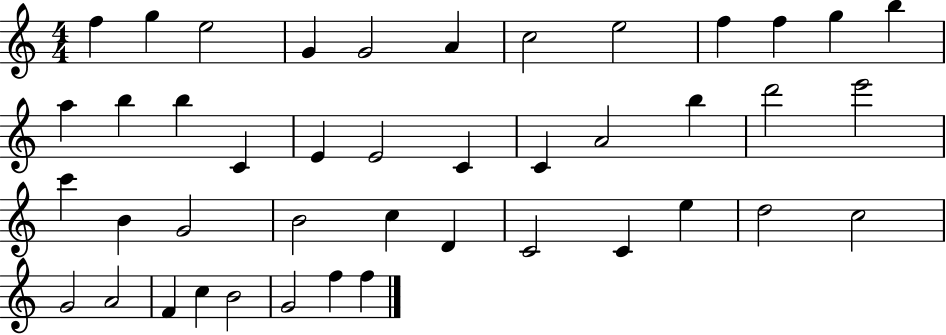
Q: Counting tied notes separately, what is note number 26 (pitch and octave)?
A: B4